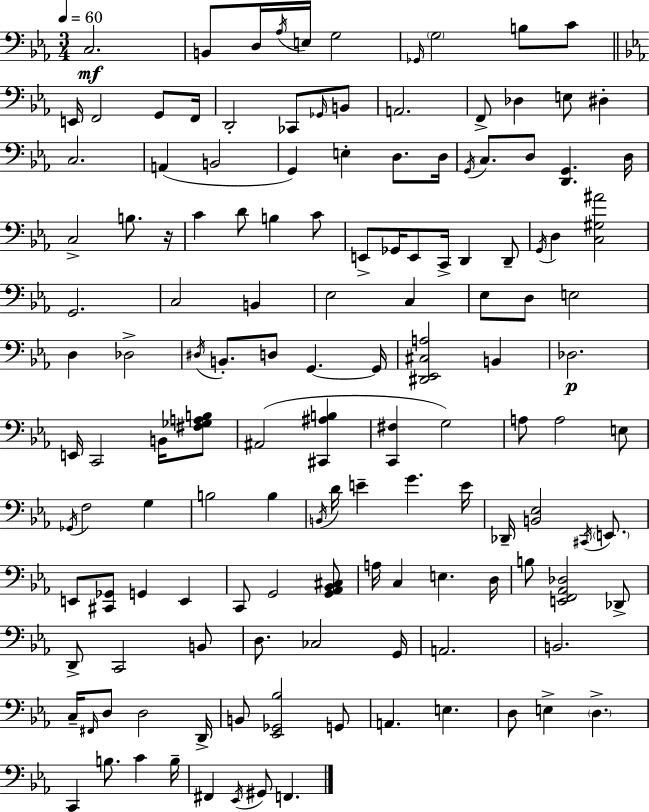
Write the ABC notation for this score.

X:1
T:
M:3/4
L:1/8
Q:1/4=60
K:Cm clef=bass
!mf!C,6 | =B,, D,/2 {/A,/2} =E,/2 G,4 | {_G,,/2} =G,4 =B, C ||
K:Cm clef=bass
=E,,/2 F,,4 G,, F,,/2 | .D,,4 _C,, {_G,,/2} =B,, | =A,,6 | !accent!F,, _D,2 =E, .^D,2 |
C,6 | (=A,,2 =B,,4 | G,,2) .=E,2 D,3/2 D,/2 | {/G,,/2} C,3/2 D, [D,,G,,]3 D,/2 |
!accent!C,4 =B,3/2 z/2 | C2 D =B,2 C | !accent!=E,, _G,,/2 =E,, !accent!C,,/2 D,,2 !tenuto!D,, | {/G,,/2} D,2 [C,^G,^A]4 |
G,,6 | C,4 =B,,2 | E,4 C,2 | E, D, =E,4 |
D,2 !accent!_D,4 | {/^D,/2} .=B,,3/2 =D, G,,3- G,,/2 | [^D,,E,,^C,=A,]4 =B,,2 | !p!_D,6 |
=E,,/2 C,,4 =B,,/2 [^F,_G,=A,=B,] | (^A,,4 [^C,,^A,=B,]2 | [C,,^F,]2 G,4) | =A, =A,4 =E, |
{/_G,,/2} F,4 =G,2 | =B,4 =B,2 | {/=B,,/2} D/2 !tenuto!=E2 G3 =E/2 | !tenuto!_D,,/2 [=B,,E,]4 {/^C,,/2} =E,,3/2 |
=E,, [^C,,_G,,] =G,,2 =E,,2 | C,, G,,4 [G,,A,,B,,^C,] | =A,/2 C,2 =E,3 D,/2 | =B, [=E,,F,,A,,_D,]4 !accent!_D,, |
!accent!D,, C,,4 =B,, | D,3/2 _C,4 G,,/2 | =A,,6 | =B,,6 |
!tenuto!C,/2 {^F,,/2} D, D,4 !accent!D,,/2 | =B,, [E,,_G,,_B,]4 =G,, | =A,,3 =E,3 | D, !accent!=E,2 !accent!D,3 |
C,,2 =B,3/2 C2 !tenuto!=B,/2 | ^F,,2 {/E,,/2} ^G,, =F,,3 |]